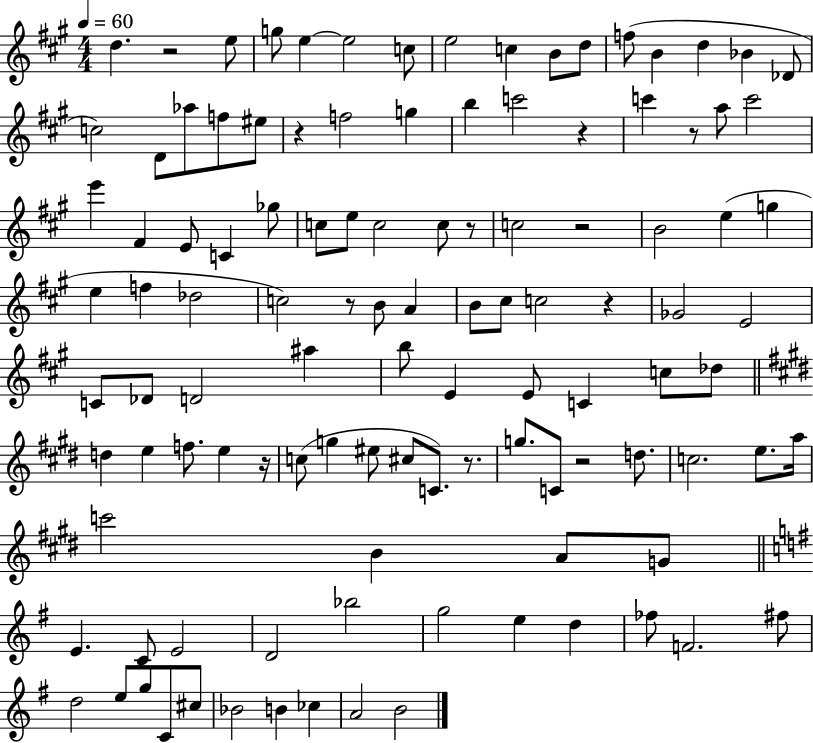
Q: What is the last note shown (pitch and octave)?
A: B4